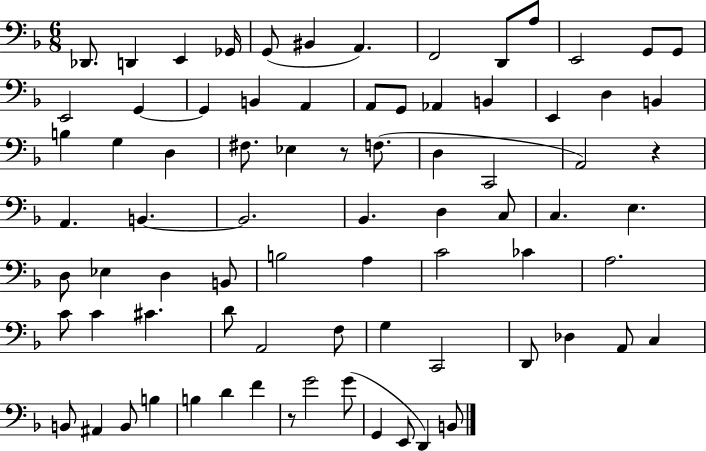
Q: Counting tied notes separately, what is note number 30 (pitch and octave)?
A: Eb3